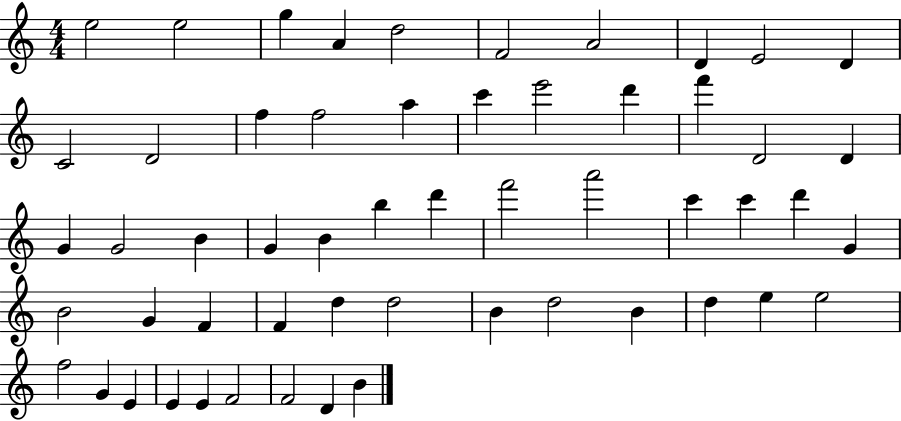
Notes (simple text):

E5/h E5/h G5/q A4/q D5/h F4/h A4/h D4/q E4/h D4/q C4/h D4/h F5/q F5/h A5/q C6/q E6/h D6/q F6/q D4/h D4/q G4/q G4/h B4/q G4/q B4/q B5/q D6/q F6/h A6/h C6/q C6/q D6/q G4/q B4/h G4/q F4/q F4/q D5/q D5/h B4/q D5/h B4/q D5/q E5/q E5/h F5/h G4/q E4/q E4/q E4/q F4/h F4/h D4/q B4/q